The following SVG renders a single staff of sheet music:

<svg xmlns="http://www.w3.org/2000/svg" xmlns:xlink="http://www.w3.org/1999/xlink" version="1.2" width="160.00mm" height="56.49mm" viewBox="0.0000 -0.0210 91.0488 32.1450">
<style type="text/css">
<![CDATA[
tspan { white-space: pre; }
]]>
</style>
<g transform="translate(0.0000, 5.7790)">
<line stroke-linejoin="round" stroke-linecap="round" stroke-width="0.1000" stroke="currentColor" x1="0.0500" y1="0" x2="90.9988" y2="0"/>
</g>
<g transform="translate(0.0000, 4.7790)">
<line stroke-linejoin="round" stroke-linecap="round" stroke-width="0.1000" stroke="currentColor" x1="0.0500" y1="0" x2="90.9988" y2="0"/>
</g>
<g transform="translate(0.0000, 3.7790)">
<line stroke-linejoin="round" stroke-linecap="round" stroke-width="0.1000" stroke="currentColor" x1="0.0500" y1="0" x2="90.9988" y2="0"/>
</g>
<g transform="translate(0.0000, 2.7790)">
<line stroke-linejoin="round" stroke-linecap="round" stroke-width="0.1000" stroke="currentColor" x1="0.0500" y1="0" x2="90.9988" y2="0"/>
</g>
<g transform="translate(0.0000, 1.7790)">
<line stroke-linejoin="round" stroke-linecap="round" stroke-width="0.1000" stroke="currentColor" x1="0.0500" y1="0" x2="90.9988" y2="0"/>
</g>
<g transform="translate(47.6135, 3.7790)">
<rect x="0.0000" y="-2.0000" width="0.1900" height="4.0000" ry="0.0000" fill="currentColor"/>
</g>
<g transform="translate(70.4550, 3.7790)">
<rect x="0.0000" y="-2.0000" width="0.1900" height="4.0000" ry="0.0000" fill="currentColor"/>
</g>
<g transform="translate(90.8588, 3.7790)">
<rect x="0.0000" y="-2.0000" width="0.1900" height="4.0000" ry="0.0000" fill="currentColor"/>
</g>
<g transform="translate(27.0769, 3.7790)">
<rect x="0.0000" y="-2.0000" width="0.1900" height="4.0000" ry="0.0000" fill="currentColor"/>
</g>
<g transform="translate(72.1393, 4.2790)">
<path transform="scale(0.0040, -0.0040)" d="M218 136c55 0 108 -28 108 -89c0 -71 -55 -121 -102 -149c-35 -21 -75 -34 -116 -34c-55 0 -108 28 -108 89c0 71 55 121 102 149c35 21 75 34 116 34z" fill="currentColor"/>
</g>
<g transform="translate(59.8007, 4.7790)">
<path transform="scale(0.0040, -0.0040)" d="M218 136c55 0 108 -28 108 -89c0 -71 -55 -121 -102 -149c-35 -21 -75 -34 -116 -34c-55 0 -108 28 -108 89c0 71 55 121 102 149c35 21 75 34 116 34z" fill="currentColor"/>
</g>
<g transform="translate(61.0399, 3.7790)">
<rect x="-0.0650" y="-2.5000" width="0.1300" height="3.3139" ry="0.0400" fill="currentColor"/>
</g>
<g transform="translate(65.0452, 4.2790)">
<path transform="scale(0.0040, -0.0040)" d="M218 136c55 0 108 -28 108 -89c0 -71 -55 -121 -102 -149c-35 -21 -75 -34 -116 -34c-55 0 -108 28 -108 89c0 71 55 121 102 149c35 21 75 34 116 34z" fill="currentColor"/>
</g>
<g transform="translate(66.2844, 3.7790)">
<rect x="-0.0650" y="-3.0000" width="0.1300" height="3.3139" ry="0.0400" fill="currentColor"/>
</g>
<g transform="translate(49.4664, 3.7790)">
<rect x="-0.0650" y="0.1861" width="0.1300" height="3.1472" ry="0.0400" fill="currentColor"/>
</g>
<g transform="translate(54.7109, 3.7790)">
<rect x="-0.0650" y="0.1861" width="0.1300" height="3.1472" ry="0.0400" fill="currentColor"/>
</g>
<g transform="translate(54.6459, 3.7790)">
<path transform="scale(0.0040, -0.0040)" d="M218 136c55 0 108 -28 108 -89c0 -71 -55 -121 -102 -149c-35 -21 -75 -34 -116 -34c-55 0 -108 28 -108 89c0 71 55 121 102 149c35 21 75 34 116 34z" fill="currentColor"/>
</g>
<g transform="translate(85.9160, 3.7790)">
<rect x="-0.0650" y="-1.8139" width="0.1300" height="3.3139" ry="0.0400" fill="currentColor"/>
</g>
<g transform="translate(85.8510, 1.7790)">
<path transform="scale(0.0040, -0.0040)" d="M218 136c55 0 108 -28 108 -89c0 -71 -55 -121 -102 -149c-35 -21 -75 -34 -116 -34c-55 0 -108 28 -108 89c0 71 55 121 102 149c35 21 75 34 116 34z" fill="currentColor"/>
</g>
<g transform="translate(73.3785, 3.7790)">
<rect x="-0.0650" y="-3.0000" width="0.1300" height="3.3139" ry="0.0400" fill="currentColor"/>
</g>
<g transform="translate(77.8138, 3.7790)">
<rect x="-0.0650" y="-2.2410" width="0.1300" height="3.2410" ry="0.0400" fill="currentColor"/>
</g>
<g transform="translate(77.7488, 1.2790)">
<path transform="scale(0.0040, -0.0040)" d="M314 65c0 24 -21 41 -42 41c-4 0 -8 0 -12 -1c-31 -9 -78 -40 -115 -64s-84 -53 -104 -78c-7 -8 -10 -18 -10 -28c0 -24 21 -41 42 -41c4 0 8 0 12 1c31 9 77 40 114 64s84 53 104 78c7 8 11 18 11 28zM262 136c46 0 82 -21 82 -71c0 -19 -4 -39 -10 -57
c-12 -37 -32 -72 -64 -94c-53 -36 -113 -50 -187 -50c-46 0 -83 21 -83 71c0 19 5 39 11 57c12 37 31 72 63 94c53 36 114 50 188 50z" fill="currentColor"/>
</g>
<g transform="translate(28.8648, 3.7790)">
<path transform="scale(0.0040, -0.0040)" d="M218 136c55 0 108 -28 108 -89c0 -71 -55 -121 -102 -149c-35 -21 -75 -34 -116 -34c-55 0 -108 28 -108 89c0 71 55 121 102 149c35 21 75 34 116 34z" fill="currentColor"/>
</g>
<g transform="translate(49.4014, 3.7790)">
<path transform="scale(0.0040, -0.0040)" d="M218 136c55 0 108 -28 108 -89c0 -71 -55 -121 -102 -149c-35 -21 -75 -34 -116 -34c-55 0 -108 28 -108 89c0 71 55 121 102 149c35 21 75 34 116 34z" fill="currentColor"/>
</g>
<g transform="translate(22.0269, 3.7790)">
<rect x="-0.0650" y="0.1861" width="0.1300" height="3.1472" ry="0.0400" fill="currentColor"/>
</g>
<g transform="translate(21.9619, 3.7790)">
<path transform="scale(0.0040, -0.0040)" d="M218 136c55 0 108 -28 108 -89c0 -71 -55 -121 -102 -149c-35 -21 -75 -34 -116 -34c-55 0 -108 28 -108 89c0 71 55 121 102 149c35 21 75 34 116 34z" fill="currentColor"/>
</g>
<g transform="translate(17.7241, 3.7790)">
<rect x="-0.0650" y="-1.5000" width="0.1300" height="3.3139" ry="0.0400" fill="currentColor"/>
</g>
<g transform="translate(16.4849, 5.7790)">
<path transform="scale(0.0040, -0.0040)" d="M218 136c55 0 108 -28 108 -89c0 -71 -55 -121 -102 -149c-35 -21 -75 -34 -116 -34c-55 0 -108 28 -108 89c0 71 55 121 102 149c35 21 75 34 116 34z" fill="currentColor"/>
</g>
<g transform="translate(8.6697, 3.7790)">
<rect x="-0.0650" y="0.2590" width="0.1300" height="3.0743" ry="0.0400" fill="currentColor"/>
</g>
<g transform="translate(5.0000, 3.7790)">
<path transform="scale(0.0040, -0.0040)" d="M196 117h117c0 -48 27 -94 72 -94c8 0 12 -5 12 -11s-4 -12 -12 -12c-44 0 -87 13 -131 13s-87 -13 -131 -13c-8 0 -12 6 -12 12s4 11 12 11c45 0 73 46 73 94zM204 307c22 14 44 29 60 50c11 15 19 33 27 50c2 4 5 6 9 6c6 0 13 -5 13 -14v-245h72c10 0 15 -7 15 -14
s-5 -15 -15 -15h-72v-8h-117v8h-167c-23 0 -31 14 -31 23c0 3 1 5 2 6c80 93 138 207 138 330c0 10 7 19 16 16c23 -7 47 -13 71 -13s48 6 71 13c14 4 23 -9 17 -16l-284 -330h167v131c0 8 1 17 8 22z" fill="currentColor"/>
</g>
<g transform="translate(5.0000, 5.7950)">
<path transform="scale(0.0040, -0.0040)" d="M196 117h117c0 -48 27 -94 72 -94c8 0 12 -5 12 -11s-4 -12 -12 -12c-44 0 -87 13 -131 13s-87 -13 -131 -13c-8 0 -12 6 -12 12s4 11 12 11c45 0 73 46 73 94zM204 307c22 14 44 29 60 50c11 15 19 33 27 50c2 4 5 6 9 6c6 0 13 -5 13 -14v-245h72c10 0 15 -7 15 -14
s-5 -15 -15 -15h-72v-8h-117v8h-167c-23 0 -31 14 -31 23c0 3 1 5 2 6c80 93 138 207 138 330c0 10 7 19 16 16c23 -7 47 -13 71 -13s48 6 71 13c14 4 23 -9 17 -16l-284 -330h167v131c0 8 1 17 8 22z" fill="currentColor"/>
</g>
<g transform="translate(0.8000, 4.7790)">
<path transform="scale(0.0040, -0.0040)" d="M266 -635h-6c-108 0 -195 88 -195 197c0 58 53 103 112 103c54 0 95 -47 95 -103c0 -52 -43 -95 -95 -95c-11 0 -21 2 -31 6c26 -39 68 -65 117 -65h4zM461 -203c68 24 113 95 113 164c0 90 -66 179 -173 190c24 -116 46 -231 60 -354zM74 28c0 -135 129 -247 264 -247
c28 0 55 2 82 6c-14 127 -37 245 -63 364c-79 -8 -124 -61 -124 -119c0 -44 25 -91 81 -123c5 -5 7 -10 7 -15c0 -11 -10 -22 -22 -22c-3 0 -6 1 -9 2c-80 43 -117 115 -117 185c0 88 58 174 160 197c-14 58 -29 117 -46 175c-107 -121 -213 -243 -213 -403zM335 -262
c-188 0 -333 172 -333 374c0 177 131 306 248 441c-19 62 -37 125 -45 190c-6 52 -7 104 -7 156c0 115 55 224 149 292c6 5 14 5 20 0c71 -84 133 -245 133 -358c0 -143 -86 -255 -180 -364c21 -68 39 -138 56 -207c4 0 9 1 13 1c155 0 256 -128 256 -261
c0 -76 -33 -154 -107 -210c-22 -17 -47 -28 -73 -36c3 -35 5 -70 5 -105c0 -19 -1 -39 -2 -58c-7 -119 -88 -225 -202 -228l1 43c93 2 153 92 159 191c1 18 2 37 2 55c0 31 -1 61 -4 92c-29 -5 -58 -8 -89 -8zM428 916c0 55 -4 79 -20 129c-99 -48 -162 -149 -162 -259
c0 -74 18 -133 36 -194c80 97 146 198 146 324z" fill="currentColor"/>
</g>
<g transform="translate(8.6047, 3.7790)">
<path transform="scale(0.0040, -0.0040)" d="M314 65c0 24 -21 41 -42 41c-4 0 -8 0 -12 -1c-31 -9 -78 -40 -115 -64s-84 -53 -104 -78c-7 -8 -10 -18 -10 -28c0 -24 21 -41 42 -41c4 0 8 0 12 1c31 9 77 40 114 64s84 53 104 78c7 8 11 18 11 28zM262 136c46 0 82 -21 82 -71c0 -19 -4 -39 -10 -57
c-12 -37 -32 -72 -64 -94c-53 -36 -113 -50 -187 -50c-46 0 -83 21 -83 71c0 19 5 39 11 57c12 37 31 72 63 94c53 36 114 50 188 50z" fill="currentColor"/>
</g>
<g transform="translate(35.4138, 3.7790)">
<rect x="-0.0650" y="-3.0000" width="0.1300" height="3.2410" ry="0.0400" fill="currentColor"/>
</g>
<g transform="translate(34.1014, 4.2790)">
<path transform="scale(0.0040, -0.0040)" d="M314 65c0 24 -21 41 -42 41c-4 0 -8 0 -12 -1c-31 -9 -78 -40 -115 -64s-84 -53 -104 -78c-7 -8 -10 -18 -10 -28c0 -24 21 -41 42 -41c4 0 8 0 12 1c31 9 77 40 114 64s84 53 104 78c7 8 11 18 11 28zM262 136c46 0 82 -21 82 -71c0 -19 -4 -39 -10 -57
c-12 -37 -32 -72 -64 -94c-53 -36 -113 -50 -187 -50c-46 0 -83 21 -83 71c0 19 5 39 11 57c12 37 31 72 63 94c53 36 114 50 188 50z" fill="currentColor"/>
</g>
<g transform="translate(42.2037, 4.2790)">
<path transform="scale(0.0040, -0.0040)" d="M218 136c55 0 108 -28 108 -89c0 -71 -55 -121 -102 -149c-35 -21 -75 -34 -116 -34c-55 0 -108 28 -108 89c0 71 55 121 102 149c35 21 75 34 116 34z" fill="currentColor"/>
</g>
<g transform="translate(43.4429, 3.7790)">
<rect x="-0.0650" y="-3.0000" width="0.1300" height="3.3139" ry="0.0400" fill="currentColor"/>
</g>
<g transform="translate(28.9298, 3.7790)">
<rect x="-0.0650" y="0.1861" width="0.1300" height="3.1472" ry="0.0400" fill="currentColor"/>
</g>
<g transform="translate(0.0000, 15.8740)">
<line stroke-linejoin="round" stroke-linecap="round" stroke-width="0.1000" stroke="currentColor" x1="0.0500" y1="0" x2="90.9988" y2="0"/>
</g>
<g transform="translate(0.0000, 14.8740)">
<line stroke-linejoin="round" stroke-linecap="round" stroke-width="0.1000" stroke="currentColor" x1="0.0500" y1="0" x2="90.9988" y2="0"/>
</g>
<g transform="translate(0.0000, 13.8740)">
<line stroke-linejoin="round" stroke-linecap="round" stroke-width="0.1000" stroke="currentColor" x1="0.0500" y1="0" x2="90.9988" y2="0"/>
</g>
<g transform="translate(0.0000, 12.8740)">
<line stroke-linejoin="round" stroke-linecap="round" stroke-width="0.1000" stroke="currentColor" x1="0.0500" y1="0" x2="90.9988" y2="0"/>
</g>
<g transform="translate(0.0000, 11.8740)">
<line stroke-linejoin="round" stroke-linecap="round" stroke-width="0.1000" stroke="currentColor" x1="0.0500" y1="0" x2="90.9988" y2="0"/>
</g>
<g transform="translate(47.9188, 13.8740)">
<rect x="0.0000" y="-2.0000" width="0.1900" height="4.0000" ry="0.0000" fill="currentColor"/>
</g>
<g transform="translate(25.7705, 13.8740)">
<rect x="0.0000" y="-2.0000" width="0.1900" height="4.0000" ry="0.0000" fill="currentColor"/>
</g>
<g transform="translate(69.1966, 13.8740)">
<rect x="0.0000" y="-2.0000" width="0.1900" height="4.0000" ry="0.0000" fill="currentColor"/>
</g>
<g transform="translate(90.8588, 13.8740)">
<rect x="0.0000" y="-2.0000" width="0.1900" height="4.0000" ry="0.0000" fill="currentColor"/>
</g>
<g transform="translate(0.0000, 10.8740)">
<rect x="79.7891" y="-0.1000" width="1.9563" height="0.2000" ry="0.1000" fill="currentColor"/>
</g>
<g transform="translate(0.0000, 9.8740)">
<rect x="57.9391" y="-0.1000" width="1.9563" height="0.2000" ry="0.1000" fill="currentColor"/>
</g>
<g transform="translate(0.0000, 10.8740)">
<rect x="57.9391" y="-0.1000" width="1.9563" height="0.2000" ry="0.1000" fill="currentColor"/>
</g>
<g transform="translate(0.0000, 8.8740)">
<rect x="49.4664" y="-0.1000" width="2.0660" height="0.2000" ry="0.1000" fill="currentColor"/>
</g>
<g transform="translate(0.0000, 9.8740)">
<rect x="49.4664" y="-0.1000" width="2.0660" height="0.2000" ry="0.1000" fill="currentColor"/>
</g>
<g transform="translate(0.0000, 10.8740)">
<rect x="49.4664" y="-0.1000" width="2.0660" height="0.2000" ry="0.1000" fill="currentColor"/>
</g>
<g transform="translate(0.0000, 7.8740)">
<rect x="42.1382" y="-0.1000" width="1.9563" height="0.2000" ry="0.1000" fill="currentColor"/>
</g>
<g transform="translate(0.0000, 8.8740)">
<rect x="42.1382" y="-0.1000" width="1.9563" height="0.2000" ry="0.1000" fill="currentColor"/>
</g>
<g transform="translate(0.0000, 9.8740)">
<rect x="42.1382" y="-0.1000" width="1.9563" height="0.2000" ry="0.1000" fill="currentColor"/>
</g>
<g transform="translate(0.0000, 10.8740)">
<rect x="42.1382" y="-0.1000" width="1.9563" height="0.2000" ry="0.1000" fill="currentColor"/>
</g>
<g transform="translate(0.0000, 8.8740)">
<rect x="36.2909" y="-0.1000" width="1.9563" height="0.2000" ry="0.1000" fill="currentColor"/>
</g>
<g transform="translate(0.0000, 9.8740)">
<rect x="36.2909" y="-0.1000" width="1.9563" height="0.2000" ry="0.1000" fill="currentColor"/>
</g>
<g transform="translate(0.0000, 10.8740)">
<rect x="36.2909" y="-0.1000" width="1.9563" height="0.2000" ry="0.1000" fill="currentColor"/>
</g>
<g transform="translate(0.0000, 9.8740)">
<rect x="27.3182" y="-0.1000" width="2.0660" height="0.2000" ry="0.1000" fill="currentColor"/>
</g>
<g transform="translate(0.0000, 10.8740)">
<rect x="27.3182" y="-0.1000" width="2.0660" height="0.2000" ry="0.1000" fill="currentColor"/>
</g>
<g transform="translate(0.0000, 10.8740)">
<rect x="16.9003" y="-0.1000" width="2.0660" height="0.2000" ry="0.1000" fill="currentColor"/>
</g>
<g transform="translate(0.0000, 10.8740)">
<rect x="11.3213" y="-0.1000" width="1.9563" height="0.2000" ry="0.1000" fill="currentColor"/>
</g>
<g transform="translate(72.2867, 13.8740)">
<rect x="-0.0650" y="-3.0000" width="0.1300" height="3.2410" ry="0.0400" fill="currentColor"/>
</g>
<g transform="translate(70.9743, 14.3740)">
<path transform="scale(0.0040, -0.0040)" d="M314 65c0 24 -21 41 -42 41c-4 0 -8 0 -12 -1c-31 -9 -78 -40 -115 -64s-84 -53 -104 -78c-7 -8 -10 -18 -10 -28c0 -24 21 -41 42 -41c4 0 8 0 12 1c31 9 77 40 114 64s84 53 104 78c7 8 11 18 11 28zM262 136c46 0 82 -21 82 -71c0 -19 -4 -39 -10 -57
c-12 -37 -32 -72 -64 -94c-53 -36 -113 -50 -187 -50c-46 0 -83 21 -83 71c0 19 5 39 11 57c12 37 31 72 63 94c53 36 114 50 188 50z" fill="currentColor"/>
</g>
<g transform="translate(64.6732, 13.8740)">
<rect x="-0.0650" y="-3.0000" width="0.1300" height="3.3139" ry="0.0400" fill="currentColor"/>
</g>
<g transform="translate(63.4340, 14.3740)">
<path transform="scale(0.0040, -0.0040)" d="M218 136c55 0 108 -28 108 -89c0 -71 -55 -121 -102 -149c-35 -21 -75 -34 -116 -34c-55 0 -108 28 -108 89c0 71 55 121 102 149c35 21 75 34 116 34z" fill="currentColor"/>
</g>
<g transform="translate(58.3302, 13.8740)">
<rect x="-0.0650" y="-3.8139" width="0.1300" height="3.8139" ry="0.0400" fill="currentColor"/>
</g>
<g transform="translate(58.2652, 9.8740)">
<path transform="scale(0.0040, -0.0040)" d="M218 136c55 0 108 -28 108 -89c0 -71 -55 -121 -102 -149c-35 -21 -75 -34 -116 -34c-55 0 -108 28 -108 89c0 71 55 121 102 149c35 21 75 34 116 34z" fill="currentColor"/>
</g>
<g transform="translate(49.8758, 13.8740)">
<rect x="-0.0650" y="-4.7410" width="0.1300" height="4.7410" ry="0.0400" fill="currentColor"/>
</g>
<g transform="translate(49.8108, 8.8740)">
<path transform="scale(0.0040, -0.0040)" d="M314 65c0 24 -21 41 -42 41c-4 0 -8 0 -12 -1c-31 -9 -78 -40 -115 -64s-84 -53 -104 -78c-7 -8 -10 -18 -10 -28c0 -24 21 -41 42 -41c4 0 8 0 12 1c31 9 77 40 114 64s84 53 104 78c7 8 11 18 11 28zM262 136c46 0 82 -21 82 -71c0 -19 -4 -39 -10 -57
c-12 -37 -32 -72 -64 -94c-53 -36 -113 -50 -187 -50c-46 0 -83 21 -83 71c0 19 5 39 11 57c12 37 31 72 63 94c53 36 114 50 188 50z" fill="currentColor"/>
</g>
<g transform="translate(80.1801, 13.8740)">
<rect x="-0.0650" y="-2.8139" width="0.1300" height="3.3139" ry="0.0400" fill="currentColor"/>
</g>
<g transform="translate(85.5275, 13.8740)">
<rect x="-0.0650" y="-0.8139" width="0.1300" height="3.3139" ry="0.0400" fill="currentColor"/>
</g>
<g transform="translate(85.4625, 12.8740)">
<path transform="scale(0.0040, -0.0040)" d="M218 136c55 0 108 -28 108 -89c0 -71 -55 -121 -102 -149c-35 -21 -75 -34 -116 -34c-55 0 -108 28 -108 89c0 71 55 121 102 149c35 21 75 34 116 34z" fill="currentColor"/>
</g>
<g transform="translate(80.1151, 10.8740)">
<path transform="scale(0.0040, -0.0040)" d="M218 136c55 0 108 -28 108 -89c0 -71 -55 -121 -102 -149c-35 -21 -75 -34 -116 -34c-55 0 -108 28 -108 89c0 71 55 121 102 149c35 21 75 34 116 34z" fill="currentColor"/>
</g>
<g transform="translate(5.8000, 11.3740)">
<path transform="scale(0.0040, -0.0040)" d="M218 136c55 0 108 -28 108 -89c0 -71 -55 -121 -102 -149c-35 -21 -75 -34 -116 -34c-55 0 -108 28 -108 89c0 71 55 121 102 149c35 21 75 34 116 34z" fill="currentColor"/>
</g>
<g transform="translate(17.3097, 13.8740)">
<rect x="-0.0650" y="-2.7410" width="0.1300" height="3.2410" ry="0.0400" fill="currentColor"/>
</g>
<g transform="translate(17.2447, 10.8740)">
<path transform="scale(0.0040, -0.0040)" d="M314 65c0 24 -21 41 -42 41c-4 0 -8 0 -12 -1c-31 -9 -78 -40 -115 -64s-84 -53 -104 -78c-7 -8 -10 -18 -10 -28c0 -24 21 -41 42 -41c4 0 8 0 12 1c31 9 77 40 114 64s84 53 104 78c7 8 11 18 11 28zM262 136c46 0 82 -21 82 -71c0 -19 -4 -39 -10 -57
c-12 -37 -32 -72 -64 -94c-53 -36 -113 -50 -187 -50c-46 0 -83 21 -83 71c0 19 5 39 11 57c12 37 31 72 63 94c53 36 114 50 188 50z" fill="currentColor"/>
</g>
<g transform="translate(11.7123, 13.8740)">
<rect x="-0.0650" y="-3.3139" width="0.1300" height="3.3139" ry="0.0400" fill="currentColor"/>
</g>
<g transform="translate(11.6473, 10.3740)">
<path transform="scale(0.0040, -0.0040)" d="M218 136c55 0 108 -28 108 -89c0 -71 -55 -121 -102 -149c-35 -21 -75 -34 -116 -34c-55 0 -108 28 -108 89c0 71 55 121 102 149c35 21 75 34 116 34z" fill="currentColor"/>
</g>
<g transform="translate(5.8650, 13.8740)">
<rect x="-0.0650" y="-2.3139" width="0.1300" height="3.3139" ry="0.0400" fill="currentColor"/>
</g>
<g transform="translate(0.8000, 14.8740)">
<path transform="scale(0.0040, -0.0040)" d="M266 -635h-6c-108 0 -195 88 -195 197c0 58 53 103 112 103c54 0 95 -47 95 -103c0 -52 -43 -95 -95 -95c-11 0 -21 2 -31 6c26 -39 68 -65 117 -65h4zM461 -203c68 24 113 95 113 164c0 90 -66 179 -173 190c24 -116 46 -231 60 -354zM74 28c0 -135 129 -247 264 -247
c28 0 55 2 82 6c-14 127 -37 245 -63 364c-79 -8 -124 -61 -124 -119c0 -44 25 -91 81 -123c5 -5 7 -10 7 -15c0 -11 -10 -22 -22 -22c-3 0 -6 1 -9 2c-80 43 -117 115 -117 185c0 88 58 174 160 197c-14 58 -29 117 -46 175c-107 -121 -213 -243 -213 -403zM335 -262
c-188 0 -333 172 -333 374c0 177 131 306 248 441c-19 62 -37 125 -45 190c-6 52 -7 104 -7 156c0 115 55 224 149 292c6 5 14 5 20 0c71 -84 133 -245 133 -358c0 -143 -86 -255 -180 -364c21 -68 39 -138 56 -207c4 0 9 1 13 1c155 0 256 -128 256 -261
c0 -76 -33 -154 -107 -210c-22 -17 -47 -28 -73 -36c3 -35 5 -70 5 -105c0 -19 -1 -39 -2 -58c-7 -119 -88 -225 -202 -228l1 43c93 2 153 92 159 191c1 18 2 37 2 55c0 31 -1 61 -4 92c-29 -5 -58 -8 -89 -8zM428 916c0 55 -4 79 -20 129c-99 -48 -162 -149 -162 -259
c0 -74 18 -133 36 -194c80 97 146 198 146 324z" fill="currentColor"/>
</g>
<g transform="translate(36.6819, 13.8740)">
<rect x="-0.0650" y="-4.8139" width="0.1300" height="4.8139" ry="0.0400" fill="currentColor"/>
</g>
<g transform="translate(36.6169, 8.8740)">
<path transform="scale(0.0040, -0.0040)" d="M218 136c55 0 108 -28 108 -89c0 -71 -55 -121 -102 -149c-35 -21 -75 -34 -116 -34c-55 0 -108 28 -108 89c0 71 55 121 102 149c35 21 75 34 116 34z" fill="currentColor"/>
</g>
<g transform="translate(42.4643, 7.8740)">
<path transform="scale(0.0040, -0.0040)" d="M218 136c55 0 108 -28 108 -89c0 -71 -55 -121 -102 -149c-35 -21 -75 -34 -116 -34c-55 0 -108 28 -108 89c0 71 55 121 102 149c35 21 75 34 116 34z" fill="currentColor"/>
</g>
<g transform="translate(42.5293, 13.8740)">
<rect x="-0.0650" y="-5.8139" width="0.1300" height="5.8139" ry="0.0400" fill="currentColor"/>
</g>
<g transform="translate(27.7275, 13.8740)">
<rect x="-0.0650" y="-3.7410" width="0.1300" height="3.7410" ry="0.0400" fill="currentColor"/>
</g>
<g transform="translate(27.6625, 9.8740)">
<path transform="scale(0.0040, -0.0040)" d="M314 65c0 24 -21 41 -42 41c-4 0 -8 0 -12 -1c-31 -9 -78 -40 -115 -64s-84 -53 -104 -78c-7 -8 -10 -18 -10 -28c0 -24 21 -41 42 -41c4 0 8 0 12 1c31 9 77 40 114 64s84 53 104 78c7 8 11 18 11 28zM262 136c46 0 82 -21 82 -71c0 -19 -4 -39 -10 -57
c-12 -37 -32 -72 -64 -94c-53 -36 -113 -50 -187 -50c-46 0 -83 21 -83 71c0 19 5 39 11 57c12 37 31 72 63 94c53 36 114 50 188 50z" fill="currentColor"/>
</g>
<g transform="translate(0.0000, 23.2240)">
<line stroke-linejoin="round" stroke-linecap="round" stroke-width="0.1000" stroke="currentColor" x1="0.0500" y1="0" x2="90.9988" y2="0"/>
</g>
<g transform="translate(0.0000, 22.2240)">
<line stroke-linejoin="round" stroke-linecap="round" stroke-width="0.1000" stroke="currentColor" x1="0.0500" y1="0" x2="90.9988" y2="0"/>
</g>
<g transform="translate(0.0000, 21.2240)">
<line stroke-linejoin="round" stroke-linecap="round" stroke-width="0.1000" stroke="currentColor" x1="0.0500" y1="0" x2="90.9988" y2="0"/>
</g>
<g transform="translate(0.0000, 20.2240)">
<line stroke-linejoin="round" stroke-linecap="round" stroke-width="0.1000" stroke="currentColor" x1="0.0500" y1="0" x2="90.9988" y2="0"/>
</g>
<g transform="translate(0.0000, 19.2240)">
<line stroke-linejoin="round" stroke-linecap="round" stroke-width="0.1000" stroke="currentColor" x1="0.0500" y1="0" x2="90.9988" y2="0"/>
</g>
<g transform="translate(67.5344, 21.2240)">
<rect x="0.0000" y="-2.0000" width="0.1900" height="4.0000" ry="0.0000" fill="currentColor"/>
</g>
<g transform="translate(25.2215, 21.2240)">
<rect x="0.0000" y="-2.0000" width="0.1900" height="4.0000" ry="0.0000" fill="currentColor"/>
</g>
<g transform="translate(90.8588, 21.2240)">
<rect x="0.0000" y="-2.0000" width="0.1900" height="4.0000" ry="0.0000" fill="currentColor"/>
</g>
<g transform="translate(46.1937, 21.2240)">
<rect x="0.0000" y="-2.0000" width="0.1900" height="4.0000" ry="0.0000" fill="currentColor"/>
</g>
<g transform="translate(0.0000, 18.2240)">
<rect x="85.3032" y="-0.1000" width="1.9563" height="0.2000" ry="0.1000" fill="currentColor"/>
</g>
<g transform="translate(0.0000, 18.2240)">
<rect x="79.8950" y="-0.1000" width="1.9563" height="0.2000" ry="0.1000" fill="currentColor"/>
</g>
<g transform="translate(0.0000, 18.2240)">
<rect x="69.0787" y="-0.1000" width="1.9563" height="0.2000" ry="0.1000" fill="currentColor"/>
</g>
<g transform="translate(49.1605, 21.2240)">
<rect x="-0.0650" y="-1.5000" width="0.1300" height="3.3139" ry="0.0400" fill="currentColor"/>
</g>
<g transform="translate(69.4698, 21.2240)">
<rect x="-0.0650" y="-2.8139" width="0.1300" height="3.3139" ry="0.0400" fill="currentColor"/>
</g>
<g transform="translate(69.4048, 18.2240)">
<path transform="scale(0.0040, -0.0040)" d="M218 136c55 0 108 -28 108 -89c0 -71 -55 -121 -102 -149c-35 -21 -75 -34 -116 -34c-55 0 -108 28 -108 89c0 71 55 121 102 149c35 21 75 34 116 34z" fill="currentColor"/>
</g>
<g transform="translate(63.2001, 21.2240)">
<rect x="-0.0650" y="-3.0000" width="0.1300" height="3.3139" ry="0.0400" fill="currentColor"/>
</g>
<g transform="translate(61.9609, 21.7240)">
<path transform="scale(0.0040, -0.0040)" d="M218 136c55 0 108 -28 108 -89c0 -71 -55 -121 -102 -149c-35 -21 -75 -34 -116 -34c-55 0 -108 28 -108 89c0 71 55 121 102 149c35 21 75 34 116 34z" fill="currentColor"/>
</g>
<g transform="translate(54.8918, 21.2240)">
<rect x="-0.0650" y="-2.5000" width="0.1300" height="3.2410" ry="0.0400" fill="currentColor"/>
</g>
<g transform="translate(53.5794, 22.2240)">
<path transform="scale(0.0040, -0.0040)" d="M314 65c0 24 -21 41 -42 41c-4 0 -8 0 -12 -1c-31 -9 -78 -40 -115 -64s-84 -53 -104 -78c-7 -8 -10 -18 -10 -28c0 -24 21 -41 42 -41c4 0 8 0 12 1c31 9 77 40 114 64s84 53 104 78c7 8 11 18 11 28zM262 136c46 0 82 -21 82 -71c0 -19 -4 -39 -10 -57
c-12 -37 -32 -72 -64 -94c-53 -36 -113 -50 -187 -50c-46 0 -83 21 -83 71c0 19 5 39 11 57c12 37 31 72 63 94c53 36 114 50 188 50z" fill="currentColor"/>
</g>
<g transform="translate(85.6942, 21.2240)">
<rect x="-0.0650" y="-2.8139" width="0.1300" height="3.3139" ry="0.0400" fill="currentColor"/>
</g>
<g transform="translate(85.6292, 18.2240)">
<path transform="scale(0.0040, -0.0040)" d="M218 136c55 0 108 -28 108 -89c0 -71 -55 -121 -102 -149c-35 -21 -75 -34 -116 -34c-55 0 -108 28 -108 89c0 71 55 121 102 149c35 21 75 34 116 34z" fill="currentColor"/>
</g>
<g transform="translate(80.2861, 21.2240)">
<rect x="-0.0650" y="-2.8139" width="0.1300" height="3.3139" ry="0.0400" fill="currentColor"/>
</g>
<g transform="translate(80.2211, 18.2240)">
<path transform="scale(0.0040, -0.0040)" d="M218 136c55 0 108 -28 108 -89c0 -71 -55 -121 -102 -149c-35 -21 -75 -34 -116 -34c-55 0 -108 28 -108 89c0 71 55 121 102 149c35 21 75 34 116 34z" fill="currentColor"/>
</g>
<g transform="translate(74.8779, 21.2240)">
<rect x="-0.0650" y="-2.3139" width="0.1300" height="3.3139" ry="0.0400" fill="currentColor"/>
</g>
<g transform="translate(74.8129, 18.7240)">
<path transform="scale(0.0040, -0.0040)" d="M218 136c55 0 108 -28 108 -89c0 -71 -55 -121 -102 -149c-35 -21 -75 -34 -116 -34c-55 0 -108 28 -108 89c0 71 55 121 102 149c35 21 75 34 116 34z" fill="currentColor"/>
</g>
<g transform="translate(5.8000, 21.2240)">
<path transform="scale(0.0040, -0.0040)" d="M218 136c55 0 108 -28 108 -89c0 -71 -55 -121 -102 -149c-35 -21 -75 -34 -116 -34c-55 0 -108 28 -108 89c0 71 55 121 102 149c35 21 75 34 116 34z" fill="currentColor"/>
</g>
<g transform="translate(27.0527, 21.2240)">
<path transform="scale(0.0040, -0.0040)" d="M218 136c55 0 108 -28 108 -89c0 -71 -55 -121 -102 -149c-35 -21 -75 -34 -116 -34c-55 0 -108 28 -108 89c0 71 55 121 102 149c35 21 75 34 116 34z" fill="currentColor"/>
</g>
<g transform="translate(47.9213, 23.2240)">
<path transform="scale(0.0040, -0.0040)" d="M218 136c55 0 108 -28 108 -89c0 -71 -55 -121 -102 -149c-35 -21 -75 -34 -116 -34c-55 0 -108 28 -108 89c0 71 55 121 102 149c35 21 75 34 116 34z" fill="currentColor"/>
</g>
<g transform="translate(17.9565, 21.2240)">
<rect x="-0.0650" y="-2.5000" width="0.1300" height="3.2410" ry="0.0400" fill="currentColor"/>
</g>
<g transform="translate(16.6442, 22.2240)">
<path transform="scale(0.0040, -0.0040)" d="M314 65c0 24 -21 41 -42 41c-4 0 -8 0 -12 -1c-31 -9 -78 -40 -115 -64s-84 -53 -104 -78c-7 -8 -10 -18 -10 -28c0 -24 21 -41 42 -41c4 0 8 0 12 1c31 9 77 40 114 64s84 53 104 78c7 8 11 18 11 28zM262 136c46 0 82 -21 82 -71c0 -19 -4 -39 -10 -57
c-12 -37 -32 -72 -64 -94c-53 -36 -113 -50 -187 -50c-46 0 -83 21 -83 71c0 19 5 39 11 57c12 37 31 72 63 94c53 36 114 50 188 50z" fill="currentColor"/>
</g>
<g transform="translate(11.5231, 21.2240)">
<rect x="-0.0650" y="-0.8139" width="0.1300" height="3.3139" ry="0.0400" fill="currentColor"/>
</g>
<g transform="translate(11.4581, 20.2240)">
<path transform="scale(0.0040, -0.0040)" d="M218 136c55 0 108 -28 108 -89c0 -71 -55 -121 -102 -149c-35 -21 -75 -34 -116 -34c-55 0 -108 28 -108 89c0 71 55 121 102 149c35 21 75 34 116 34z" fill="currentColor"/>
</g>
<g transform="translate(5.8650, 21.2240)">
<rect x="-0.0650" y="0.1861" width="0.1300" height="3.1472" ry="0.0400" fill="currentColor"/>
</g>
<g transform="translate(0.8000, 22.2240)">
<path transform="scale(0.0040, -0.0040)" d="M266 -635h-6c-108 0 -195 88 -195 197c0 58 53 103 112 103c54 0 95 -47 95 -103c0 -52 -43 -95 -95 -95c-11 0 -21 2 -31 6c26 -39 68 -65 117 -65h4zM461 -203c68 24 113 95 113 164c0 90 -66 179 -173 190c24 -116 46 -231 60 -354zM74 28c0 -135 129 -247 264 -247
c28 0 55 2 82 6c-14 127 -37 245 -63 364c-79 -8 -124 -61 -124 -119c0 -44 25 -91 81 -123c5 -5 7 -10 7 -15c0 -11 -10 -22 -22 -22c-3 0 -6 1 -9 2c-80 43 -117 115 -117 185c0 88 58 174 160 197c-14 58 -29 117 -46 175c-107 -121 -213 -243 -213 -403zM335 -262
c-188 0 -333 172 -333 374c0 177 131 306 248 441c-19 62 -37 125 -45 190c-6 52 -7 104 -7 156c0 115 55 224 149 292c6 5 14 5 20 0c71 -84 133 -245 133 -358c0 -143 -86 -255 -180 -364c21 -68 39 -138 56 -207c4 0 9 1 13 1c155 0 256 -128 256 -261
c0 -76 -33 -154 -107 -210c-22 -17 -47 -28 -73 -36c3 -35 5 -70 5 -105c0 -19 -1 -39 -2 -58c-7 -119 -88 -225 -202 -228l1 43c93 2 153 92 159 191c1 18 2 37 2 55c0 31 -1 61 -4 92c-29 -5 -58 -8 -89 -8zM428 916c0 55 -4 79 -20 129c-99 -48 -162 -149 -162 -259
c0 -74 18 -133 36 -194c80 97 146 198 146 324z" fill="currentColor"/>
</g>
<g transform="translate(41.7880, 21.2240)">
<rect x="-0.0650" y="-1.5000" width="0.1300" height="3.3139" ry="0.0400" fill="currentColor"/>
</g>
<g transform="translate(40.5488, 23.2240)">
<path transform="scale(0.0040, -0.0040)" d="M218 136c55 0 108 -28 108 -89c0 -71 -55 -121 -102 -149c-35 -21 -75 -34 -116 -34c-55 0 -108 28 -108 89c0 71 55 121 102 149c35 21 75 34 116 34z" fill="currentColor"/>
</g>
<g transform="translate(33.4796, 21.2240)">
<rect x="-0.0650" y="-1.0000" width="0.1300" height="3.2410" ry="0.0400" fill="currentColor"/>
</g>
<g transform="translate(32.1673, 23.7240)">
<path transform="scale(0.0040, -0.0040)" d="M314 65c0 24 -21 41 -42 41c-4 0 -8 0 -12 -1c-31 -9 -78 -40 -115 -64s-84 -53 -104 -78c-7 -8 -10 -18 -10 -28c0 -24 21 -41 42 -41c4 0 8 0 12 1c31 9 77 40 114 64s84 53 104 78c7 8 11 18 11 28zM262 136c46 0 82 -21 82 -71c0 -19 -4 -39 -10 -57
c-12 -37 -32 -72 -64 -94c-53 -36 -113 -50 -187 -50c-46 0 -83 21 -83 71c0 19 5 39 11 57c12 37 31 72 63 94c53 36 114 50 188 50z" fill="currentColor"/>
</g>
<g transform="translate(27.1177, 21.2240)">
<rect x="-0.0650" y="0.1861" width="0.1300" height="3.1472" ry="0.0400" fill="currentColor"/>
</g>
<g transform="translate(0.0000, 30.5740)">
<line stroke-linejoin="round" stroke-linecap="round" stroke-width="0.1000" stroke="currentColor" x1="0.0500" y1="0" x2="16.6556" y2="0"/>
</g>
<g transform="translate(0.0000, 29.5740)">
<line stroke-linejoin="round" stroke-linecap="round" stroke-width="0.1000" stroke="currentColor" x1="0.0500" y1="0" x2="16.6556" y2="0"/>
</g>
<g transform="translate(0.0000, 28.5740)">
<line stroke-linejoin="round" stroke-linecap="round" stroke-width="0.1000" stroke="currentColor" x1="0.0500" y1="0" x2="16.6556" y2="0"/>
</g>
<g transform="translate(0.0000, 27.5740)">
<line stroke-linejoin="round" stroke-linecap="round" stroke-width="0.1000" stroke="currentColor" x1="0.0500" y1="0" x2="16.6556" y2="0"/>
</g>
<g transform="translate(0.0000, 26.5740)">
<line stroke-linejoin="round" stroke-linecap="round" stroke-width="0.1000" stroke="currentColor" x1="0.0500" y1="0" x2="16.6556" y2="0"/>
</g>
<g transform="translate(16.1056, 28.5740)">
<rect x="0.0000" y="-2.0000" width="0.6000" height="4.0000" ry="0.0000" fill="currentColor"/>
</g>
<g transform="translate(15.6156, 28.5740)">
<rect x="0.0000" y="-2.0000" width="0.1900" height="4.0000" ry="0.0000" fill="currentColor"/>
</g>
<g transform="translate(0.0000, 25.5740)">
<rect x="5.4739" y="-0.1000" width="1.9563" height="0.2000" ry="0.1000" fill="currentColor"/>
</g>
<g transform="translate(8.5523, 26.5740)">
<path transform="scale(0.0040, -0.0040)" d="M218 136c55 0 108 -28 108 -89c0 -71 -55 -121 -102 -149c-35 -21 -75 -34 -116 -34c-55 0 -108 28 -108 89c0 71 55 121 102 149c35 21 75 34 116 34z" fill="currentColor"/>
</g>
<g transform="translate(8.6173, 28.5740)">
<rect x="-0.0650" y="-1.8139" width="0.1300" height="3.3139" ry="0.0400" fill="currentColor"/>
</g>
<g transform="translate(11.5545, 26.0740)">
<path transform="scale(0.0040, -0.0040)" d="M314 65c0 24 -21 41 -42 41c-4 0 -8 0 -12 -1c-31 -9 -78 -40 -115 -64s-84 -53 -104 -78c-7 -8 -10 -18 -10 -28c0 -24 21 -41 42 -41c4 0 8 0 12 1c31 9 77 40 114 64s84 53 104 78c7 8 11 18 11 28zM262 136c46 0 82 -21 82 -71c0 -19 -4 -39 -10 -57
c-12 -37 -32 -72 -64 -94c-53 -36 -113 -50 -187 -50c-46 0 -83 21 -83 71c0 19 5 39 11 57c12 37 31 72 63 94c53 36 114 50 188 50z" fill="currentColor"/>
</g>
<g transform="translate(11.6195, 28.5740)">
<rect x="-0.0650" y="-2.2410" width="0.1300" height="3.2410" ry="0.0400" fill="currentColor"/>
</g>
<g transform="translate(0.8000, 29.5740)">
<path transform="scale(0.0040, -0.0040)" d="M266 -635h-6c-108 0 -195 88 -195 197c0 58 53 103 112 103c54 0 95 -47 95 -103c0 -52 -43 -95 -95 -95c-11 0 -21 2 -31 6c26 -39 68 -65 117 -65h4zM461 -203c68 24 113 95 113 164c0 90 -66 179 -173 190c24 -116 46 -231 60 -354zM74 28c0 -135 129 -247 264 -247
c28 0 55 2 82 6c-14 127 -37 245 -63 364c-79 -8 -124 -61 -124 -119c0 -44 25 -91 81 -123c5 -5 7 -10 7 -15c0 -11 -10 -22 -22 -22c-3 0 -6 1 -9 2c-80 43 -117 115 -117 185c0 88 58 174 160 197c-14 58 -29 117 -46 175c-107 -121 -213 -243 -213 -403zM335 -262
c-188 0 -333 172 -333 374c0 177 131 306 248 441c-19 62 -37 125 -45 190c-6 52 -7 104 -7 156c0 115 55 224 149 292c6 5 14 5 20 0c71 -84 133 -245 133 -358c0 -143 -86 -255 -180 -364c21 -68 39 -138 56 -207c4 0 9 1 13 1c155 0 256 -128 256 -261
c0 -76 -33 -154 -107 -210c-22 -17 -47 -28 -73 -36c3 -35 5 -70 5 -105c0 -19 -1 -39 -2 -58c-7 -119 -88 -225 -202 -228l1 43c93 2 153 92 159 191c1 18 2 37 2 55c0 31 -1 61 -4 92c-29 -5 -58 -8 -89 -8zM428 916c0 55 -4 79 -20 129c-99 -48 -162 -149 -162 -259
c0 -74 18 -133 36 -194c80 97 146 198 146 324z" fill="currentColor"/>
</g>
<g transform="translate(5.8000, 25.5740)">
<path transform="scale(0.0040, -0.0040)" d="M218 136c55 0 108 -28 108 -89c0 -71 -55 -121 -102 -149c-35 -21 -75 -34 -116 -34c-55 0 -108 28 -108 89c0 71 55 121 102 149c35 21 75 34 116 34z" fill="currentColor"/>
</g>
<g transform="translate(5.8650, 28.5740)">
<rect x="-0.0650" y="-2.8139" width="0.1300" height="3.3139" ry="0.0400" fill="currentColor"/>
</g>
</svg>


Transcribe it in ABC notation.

X:1
T:
M:4/4
L:1/8
K:C
B4 E2 B2 | B2 A4 A2 | B2 B2 G2 A2 | A2 g4 f2 |
g2 b2 a4 | c'4 e'2 g'2 | e'4 c'2 A2 | A4 a2 d2 |
B2 d2 G4 | B2 D4 E2 | E2 G4 A2 | a2 g2 a2 a2 |
a2 f2 g4 |]